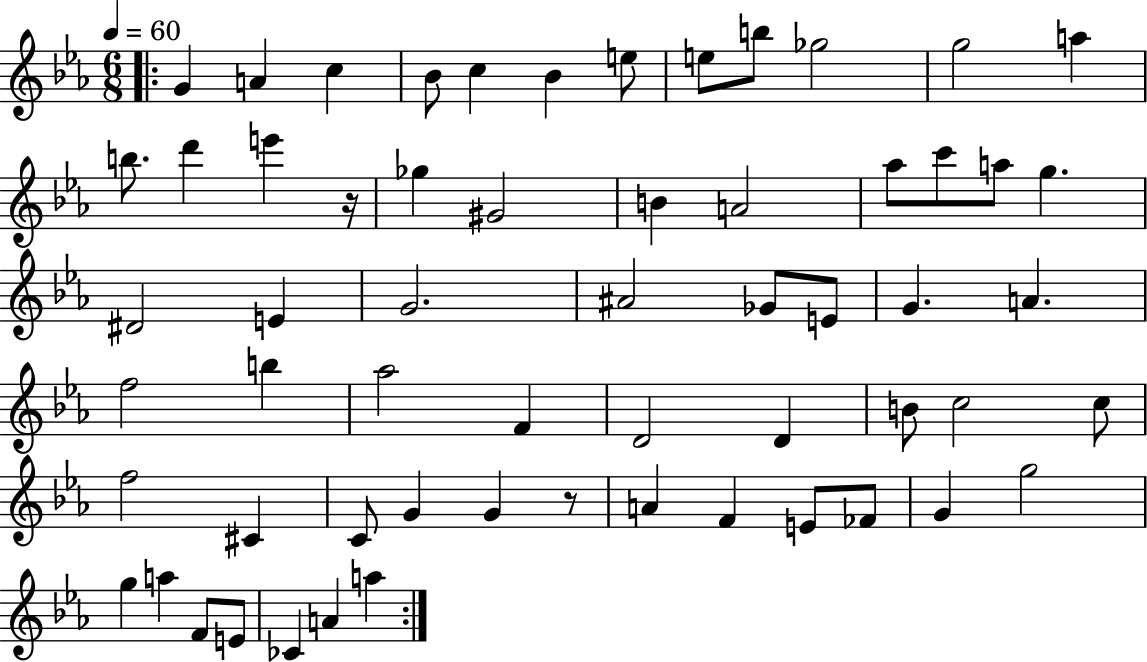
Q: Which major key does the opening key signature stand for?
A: Eb major